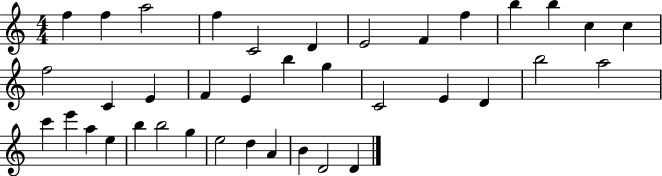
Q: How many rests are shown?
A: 0